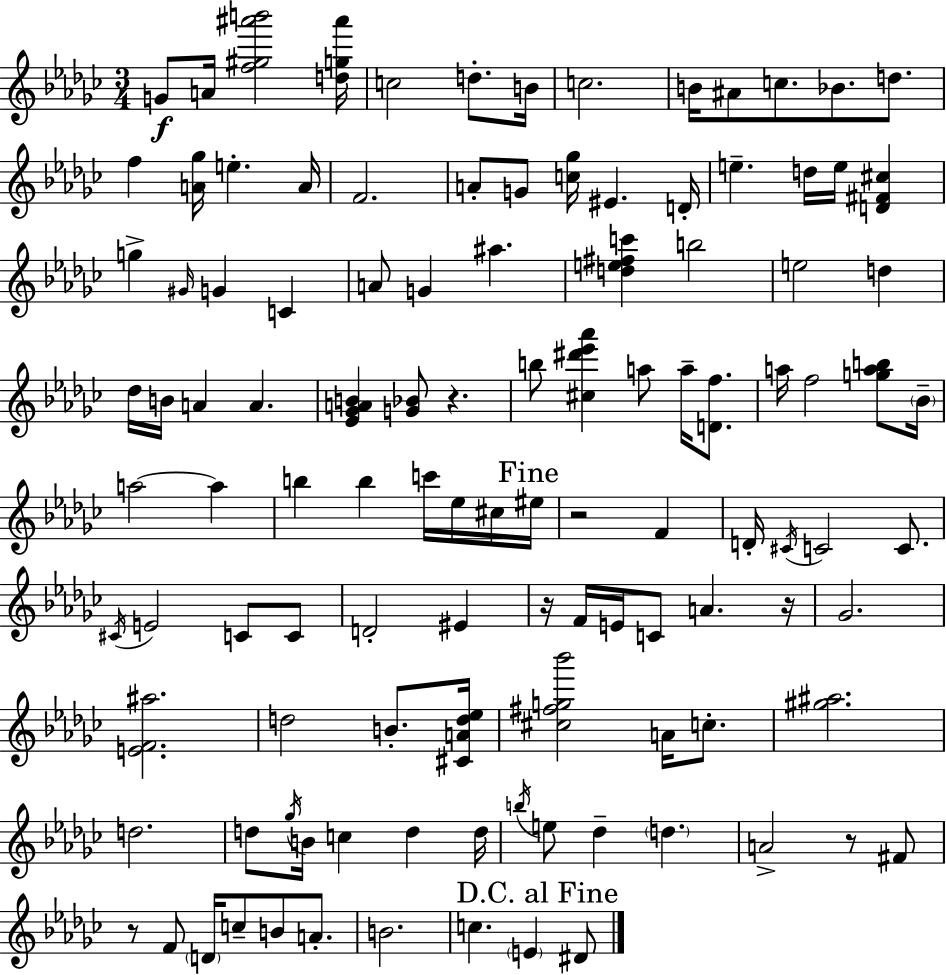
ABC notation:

X:1
T:
M:3/4
L:1/8
K:Ebm
!f!=G =A/2 [f^g^a'=b']4 [=d=g^a']/2 | =c4 .=d3/2 =B/2 | =c6 | =B/2 ^A =c3/2 _B3/2 =d3/2 |
f2 [=Ag]/2 .=e3 =A/2 | F6 | .=A =G [=c_g]/2 ^E3 .=D/2 | !tenuto!=e3 =d/2 =e/2 [=D^F^c]2 |
!accent!=g2 {^G/2} =G2 =C2 | =A =G2 ^a3 | [=d=e^f=c']2 =b4 | =e4 =d2 |
d/2 =B/2 =A2 =A3 | [EG=A=B]2 [=G_B] z3 | =b [^c^d'e'a']2 =a !tenuto!=a/2 [=Df]3/2 | =a/2 f4 [=g=a=b] !tenuto!_B/2 |
=a4- =a2 | =b2 =b2 =c'/2 e/2 ^c/2 ^e/2 "^Fine"| z4 F2 | .=D/2 {/^C/2} =C4 =C3/2 |
{/^C/2} =E4 =C =C | .=D4 ^E2 | z/2 F/2 =E/2 =C =A3 z/2 | G6 |
[=EF^a]6 | =d4 .=B3/2 [^C=A=de]/2 | [^c^f=gb']4 =A/2 .=c3/2 | [^g^a]6 |
=d6 | =d {/g/2} =B/2 =c2 =d2 =d/2 | {/=b/2} =e !tenuto!d2 =d3 | !accent!=A4 z ^F |
z F =D/2 !tenuto!=c =B .=A3/2 | =B6 | =c3 =E2 ^D "^D.C. al Fine"|]